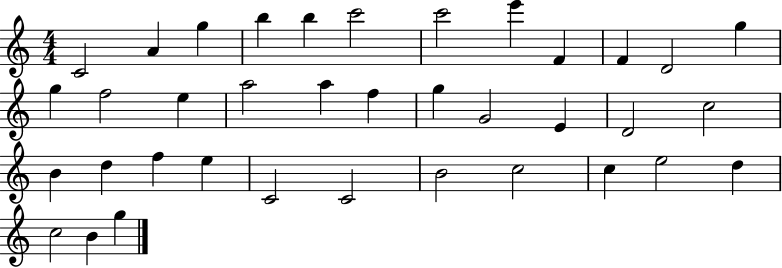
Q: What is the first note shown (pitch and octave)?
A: C4